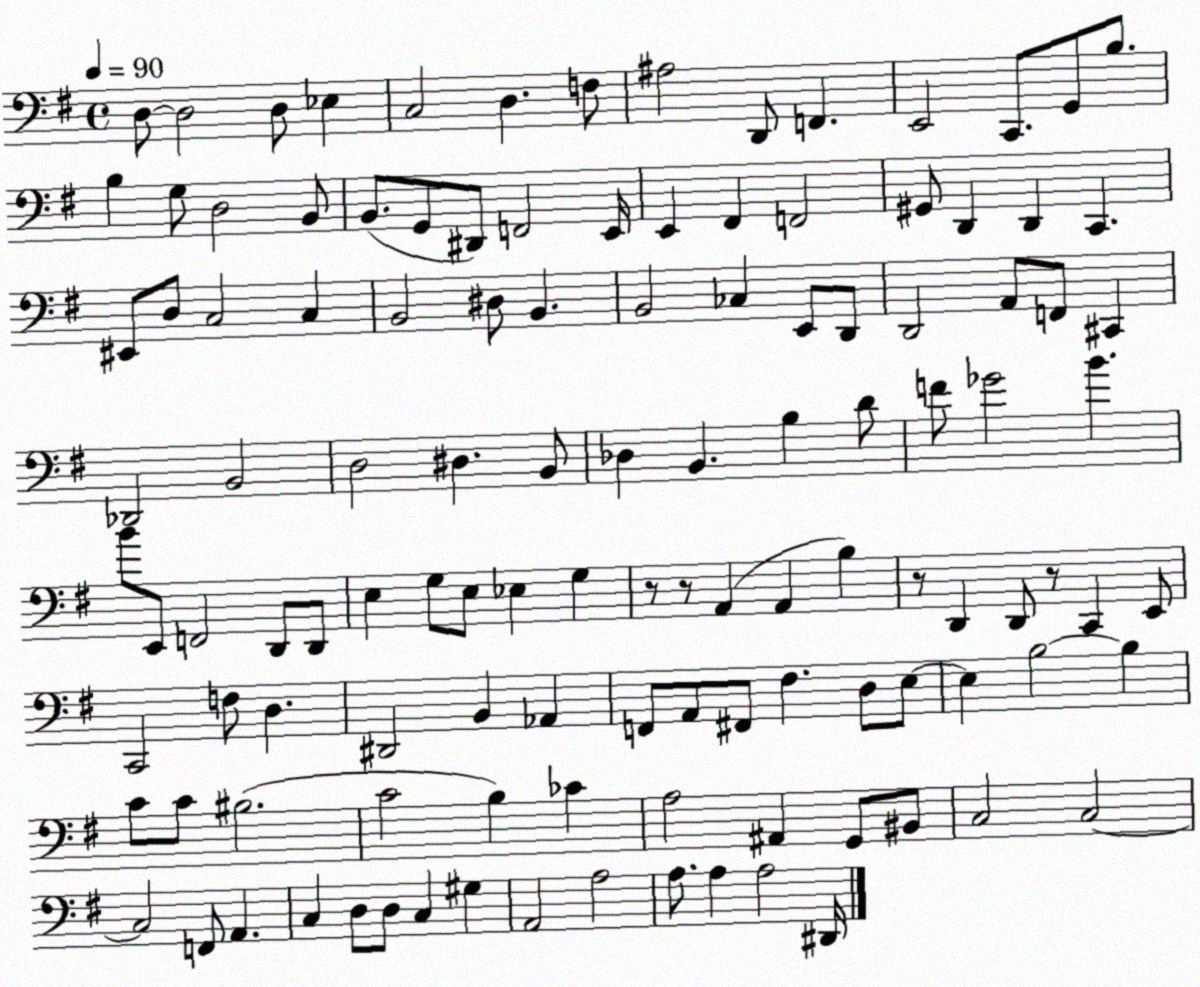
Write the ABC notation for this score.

X:1
T:
M:C
L:1/8
Q:1/4=90
K:G clef=bass
D,- D,4 D, _E,2 | C,4 D,3 =F, | ^A,4 D,, =F,,3 | E,,4 C,,3/2 G,, B,3/2 |
B,2 G, D,4 B,, | (B,,3/2 G,, ^D,,) =F,,4 E,,/2 | E,,2 F,,2 =F,,4 | ^G,, D,,2 D,,2 C,,3 |
^E,, D, C,4 C,2 | B,,4 ^D, B,,3 | B,,4 _C,2 E,, D,, | D,,4 A,, =F,, ^C,,2 |
_D,,4 B,,4 | D,4 ^D,3 B,, | _D,2 B,,3 B,2 =D | =F _G4 B3 |
B E,, =F,,4 D,, D,, | E,2 G, E, _E,2 G,2 | z z (A,,2 A,,2 B,2) | z D,,2 D,, z C,,2 E,, |
C,,4 =F, D,3 | ^D,,4 B,,2 _A,,2 | =F,, A,, ^F,, ^F,3 D, E,- | E,2 B,4- B,2 |
C C (^B,6 | C4 B,2) _C2 | A,4 ^A,,2 G,, ^B,, | C,4 C,4- |
C,4 =F,, A,,3 | C,2 D, D, C,2 ^G,2 | A,,4 A,4 | A,3/2 A,2 A,4 ^D,,/2 |]